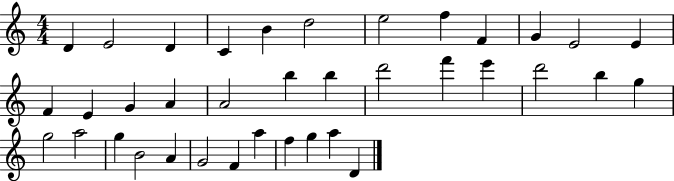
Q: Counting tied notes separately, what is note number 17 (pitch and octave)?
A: A4